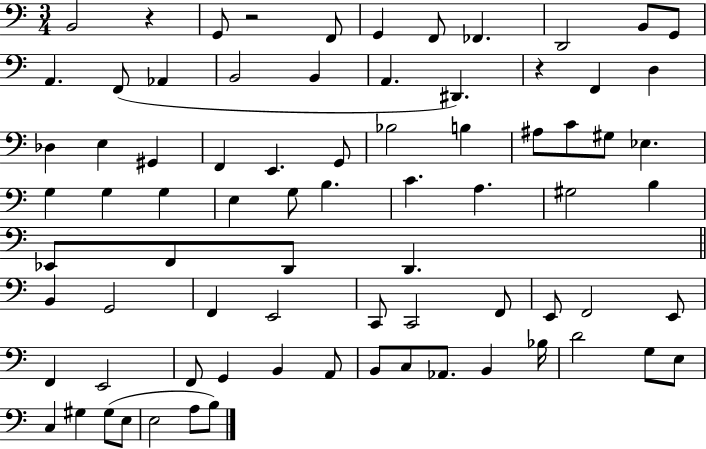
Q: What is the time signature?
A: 3/4